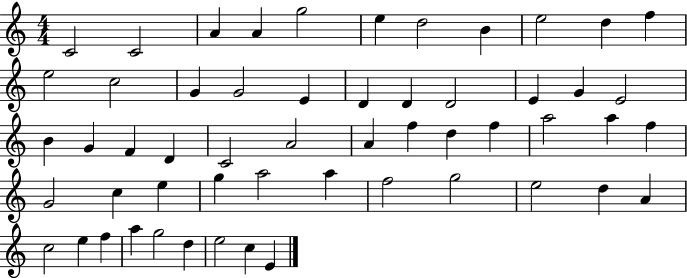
C4/h C4/h A4/q A4/q G5/h E5/q D5/h B4/q E5/h D5/q F5/q E5/h C5/h G4/q G4/h E4/q D4/q D4/q D4/h E4/q G4/q E4/h B4/q G4/q F4/q D4/q C4/h A4/h A4/q F5/q D5/q F5/q A5/h A5/q F5/q G4/h C5/q E5/q G5/q A5/h A5/q F5/h G5/h E5/h D5/q A4/q C5/h E5/q F5/q A5/q G5/h D5/q E5/h C5/q E4/q